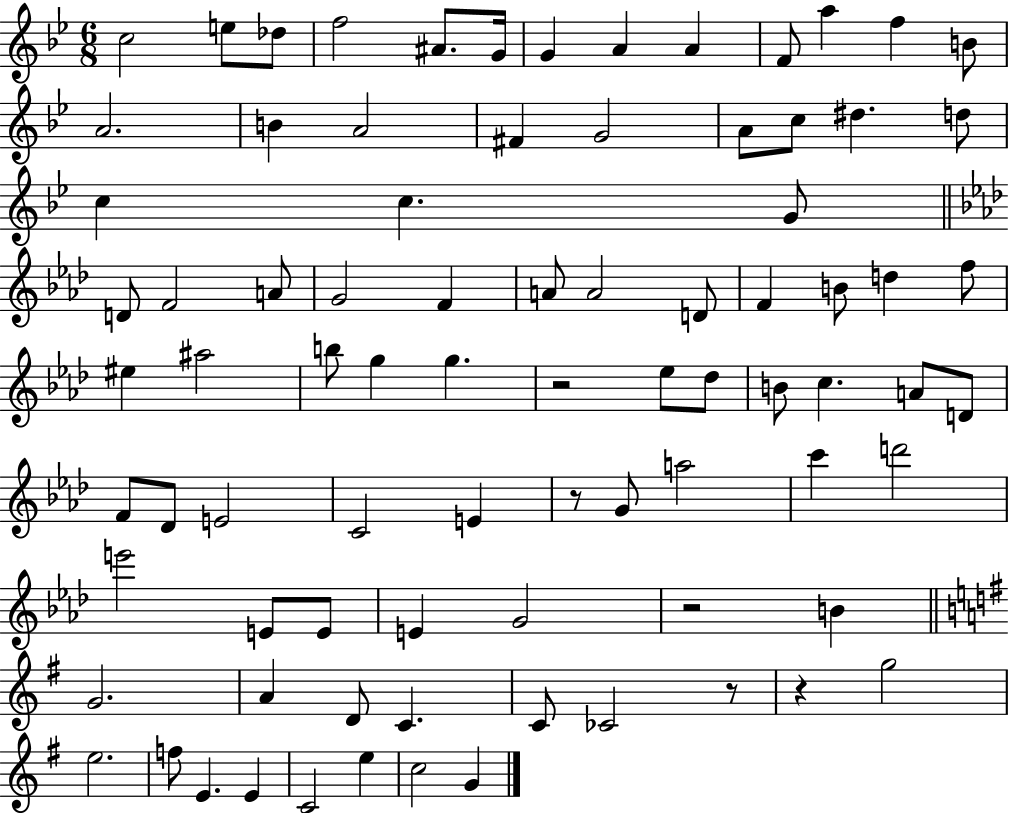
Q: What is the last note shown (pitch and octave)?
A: G4